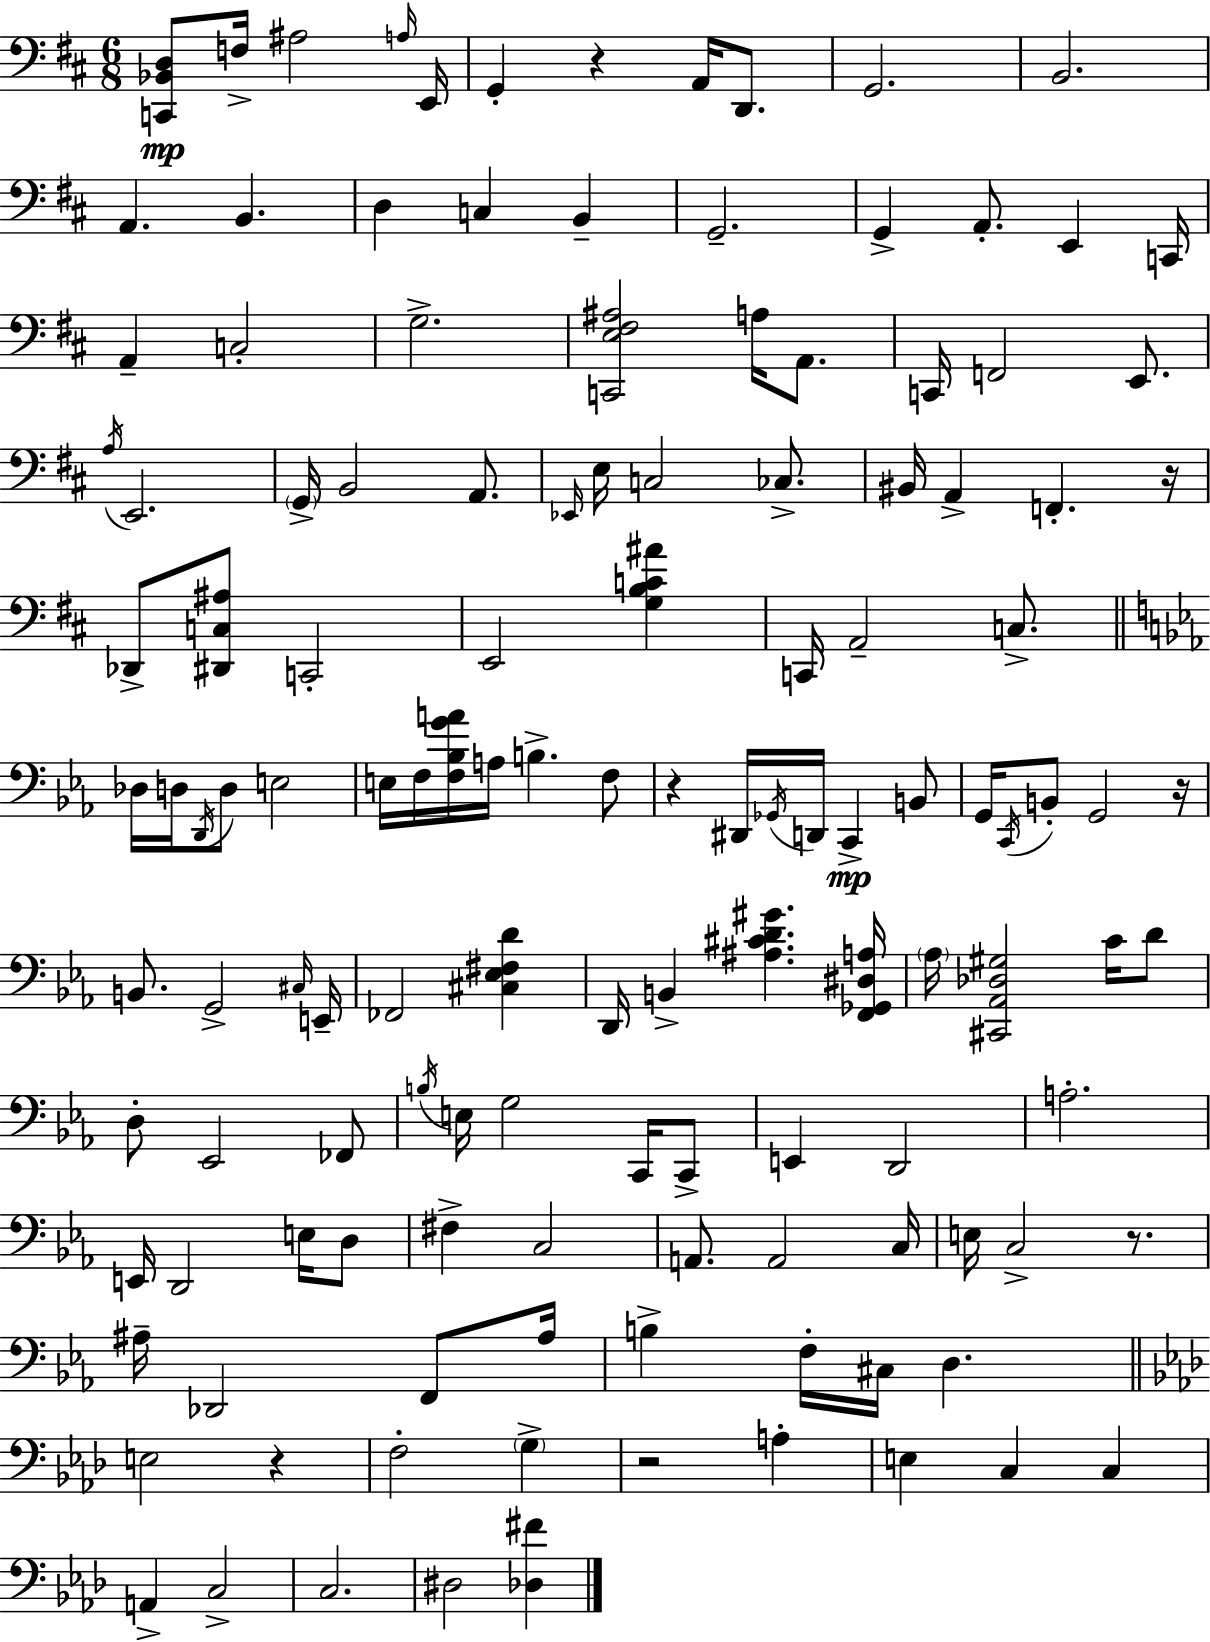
{
  \clef bass
  \numericTimeSignature
  \time 6/8
  \key d \major
  <c, bes, d>8\mp f16-> ais2 \grace { a16 } e,16 | g,4-. r4 a,16 d,8. | g,2. | b,2. | \break a,4. b,4. | d4 c4 b,4-- | g,2.-- | g,4-> a,8.-. e,4 c,16 | \break a,4-- c2-. | g2.-> | <c, e fis ais>2 a16 a,8. | c,16 f,2 e,8. | \break \acciaccatura { a16 } e,2. | \parenthesize g,16-> b,2 a,8. | \grace { ees,16 } e16 c2 ces8.-> | bis,16 a,4-> f,4.-. r16 | \break des,8-> <dis, c ais>8 c,2-. | e,2 <g b c' ais'>4 | c,16 a,2-- c8.-> | \bar "||" \break \key c \minor des16 d16 \acciaccatura { d,16 } d8 e2 | e16 f16 <f bes g' a'>16 a16 b4.-> f8 | r4 dis,16 \acciaccatura { ges,16 } d,16 c,4->\mp b,8 | g,16 \acciaccatura { c,16 } b,8-. g,2 r16 | \break b,8. g,2-> \grace { cis16 } e,16-- | fes,2 <cis ees fis d'>4 | d,16 b,4-> <ais cis' d' gis'>4. <f, ges, dis a>16 | \parenthesize aes16 <cis, aes, des gis>2 c'16 d'8 | \break d8-. ees,2 fes,8 | \acciaccatura { b16 } e16 g2 c,16 c,8-> | e,4 d,2 | a2.-. | \break e,16 d,2 e16 d8 | fis4-> c2 | a,8. a,2 c16 | e16 c2-> r8. | \break ais16-- des,2 f,8 ais16 | b4-> f16-. cis16 d4. | \bar "||" \break \key aes \major e2 r4 | f2-. \parenthesize g4-> | r2 a4-. | e4 c4 c4 | \break a,4-> c2-> | c2. | dis2 <des fis'>4 | \bar "|."
}